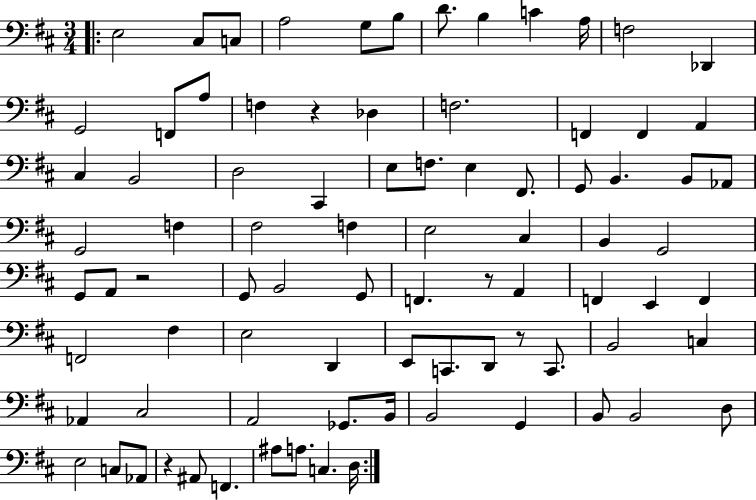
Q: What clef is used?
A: bass